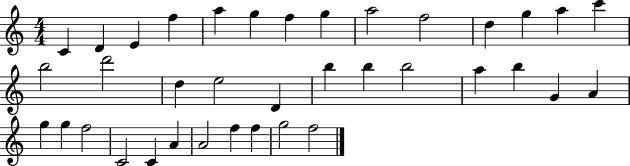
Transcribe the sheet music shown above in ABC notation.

X:1
T:
M:4/4
L:1/8
K:C
C2 D2 E2 f2 | a2 g2 f2 g2 | a4 f4 | d2 g2 a2 c'2 |
b4 d'4 | d2 e4 D2 | b2 b2 b4 | a2 b2 G2 A2 |
g2 g2 f4 | C4 C2 A2 | A4 f2 f2 | g4 f4 |]